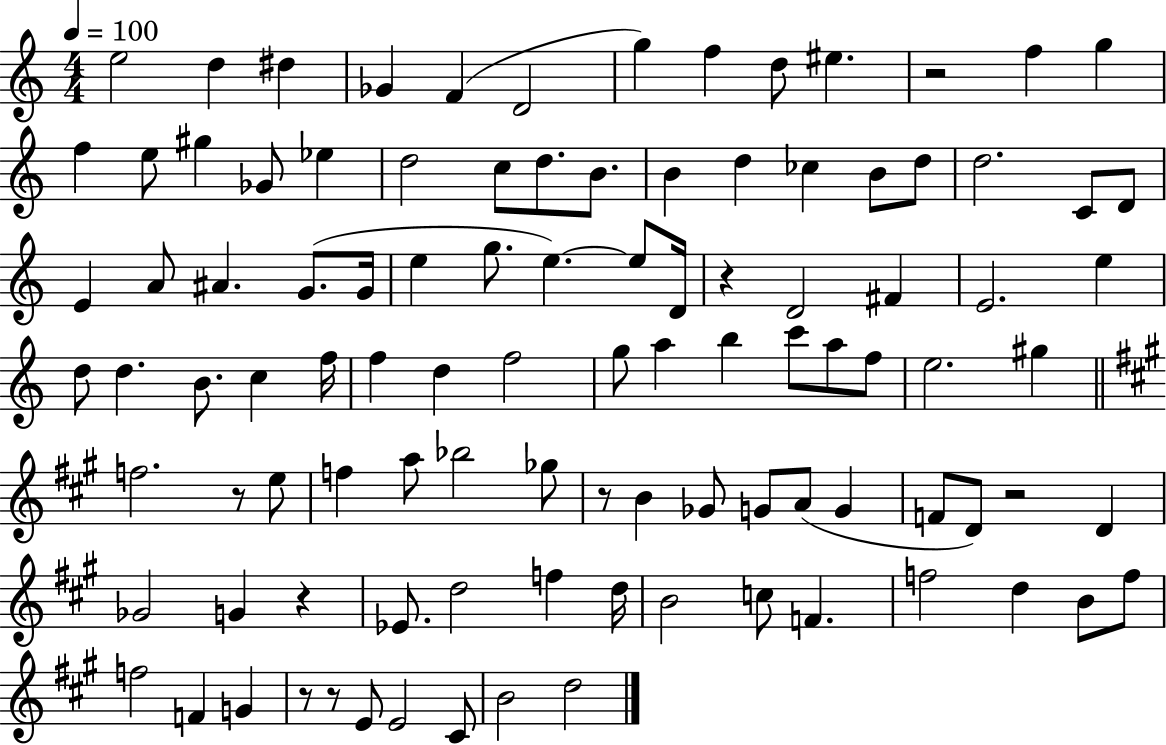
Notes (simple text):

E5/h D5/q D#5/q Gb4/q F4/q D4/h G5/q F5/q D5/e E#5/q. R/h F5/q G5/q F5/q E5/e G#5/q Gb4/e Eb5/q D5/h C5/e D5/e. B4/e. B4/q D5/q Cb5/q B4/e D5/e D5/h. C4/e D4/e E4/q A4/e A#4/q. G4/e. G4/s E5/q G5/e. E5/q. E5/e D4/s R/q D4/h F#4/q E4/h. E5/q D5/e D5/q. B4/e. C5/q F5/s F5/q D5/q F5/h G5/e A5/q B5/q C6/e A5/e F5/e E5/h. G#5/q F5/h. R/e E5/e F5/q A5/e Bb5/h Gb5/e R/e B4/q Gb4/e G4/e A4/e G4/q F4/e D4/e R/h D4/q Gb4/h G4/q R/q Eb4/e. D5/h F5/q D5/s B4/h C5/e F4/q. F5/h D5/q B4/e F5/e F5/h F4/q G4/q R/e R/e E4/e E4/h C#4/e B4/h D5/h